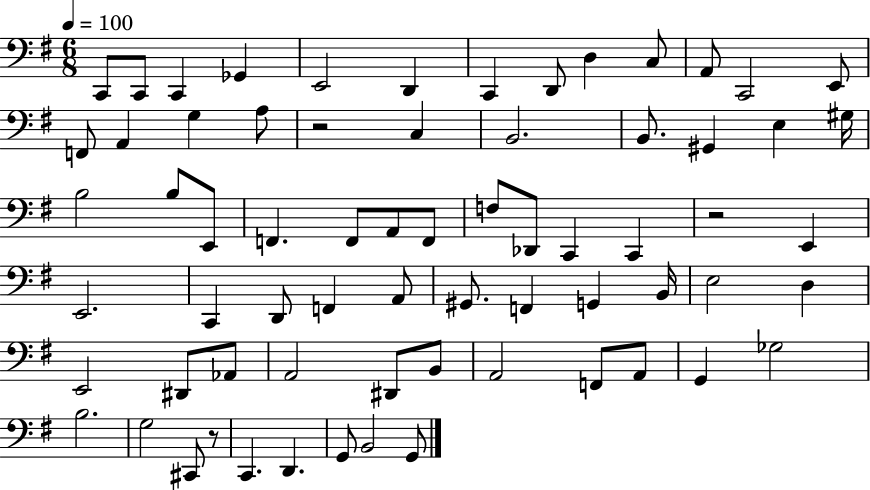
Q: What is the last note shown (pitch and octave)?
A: G2